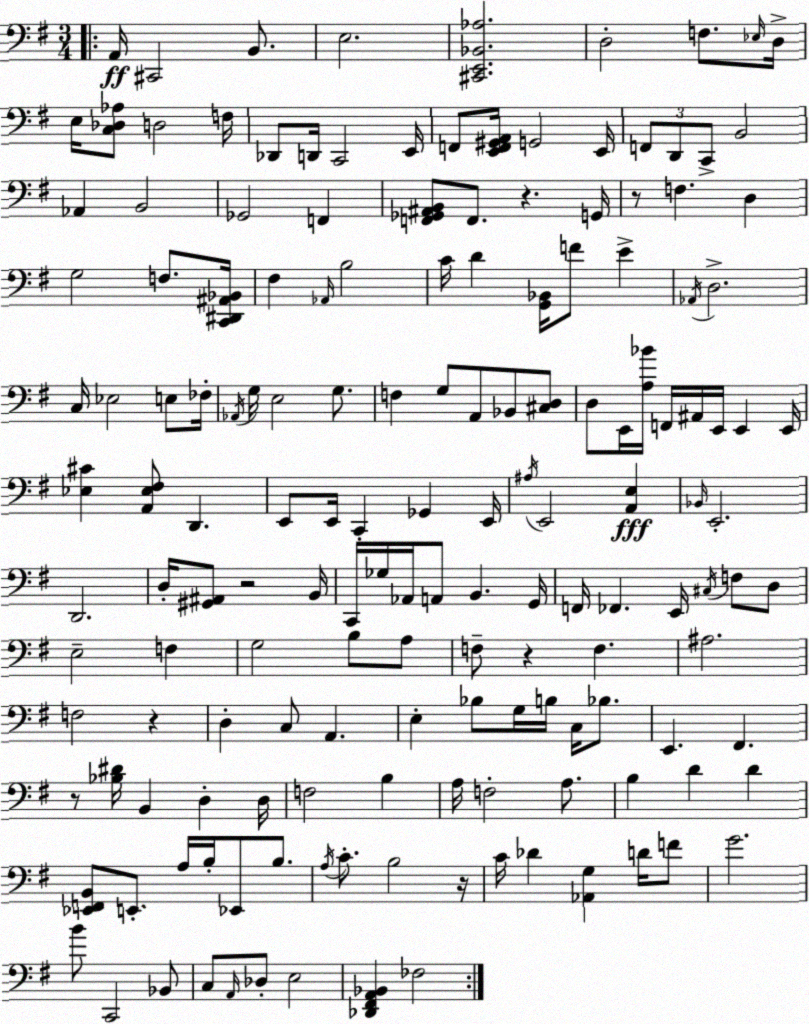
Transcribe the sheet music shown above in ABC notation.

X:1
T:
M:3/4
L:1/8
K:Em clef=bass
|: !ff!A,,/2 ^C,,4 B,,3/2 | E,6 | [^C,,E,,_B,,_A,]6 | .D,4 =F,3/2 {_E,/2} !accent!D,/2 |
E,/2 [C,_D,_A,] =D,4 =F,/2 | _D,, =D,,/2 C,,4 E,,/2 | =F,, [E,,=F,,^G,,A,,]/2 =G,,4 E,,/2 | (3=F,, D,, !accent!C,, B,,4 |
_A,,2 B,,4 | _G,,4 =F,,2 | [=F,,_G,,^A,,B,,] =F,,3/2 z3 =G,,/2 | z =F,3 D,2 |
G,4 =F,3/2 [C,,^D,,^A,,_B,,]/2 | F,2 {_A,,/2} B,4 | C/2 D2 [G,,_B,,]/2 =F !accent!E2 | {/_A,,/2} !accent!D,6 |
C,/2 _E,4 =E, ._F,/2 | {/_A,,/2} G,/2 E,4 G,3/2 | =F,2 G, A,, _B,, [^C,D,] | D, E,,/2 [A,_B]/2 =F,,/2 ^A,,/2 E,,/2 E,,2 E,,/2 |
[_E,^C]2 [A,,_E,F,] D,,3 | E,, E,,/2 .C,,2 _G,,2 E,,/2 | {/^A,/2} E,,4 !fff![=A,,E,]2 | {_B,,/2} .E,,6 |
D,,6 | .D,/2 [^G,,^A,,] z4 B,,/2 | C,,/2 _G,/2 _A,,/2 =A,, B,,3 =G,,/2 | =F,,/2 _F,,3 E,,/2 {/^C,/2} =F, D, |
!tenuto!E,4 =F,2 | G,4 B, A, | !tenuto!=F, z2 =F,3 | ^A,6 |
=F,4 z2 | .D,2 C, A,,3 | .E,2 _B, G,/2 =B,/2 C,/2 _B,3/2 | E,,3 F,,3 |
z [_B,^D]/2 =B,,2 .=D,2 =D,/2 | =F,4 B,2 | A,/2 .=F,4 A,3/2 | B,2 D2 D2 |
[_E,,=F,,B,,] .=E,,3/2 A,/2 .B,/2 _E,, B,3/2 | {/A,/2} .C3/2 B,4 z/2 | C/2 _D2 [_A,,G,]2 =D/2 =F | G6 |
B C,,4 _B,, | C, {A,,/2} ._D, E,4 | [_D,,F,,A,,_B,,]2 _F,4 :|